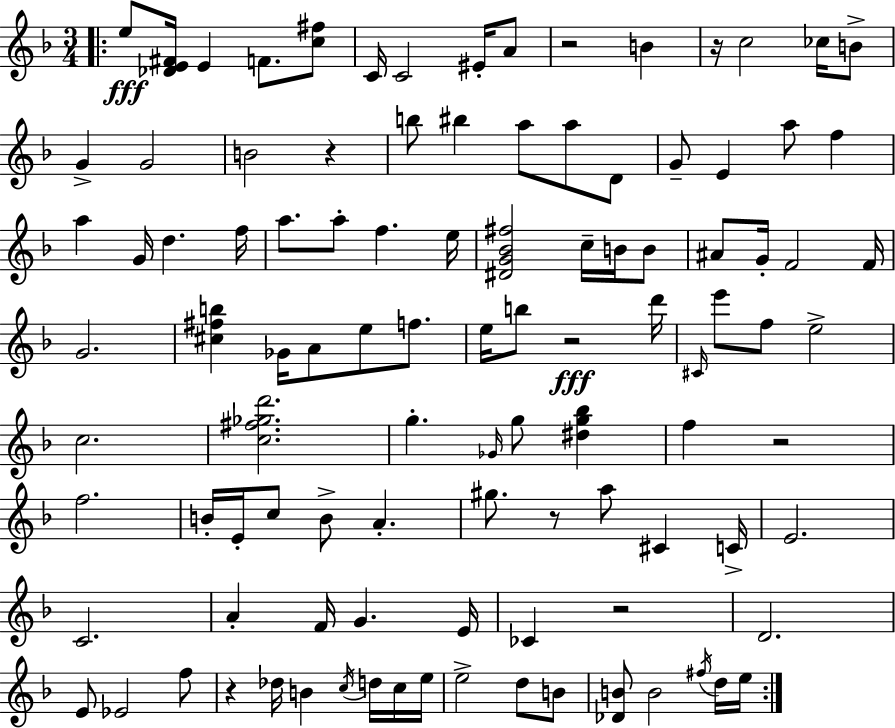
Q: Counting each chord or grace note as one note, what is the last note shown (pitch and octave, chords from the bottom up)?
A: E5